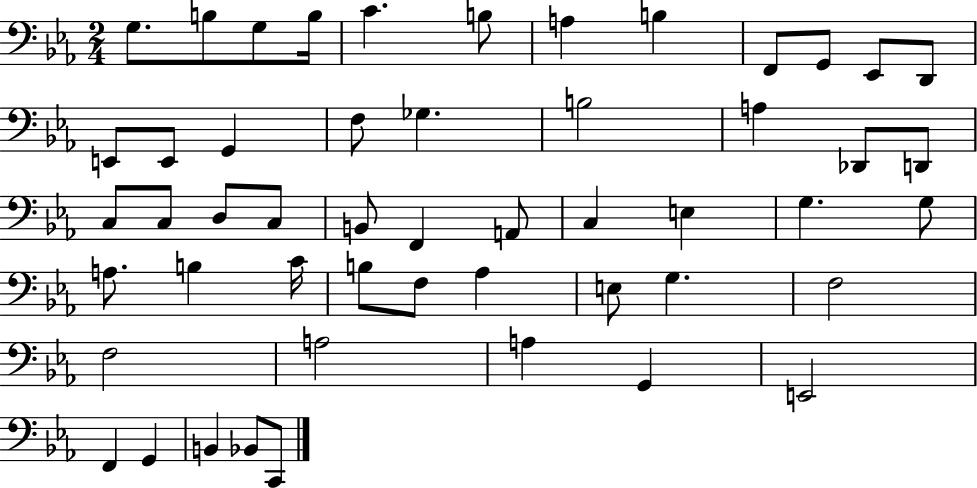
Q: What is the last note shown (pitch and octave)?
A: C2